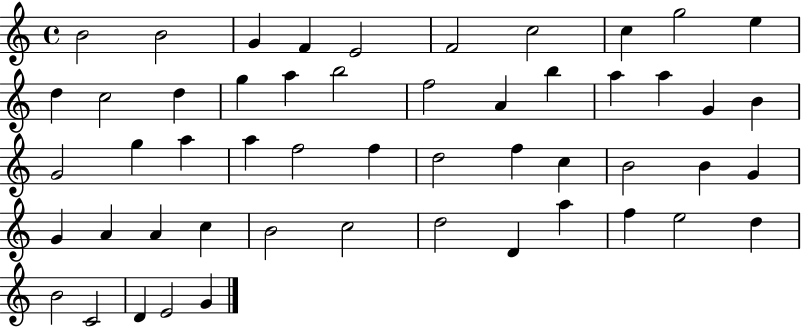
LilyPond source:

{
  \clef treble
  \time 4/4
  \defaultTimeSignature
  \key c \major
  b'2 b'2 | g'4 f'4 e'2 | f'2 c''2 | c''4 g''2 e''4 | \break d''4 c''2 d''4 | g''4 a''4 b''2 | f''2 a'4 b''4 | a''4 a''4 g'4 b'4 | \break g'2 g''4 a''4 | a''4 f''2 f''4 | d''2 f''4 c''4 | b'2 b'4 g'4 | \break g'4 a'4 a'4 c''4 | b'2 c''2 | d''2 d'4 a''4 | f''4 e''2 d''4 | \break b'2 c'2 | d'4 e'2 g'4 | \bar "|."
}